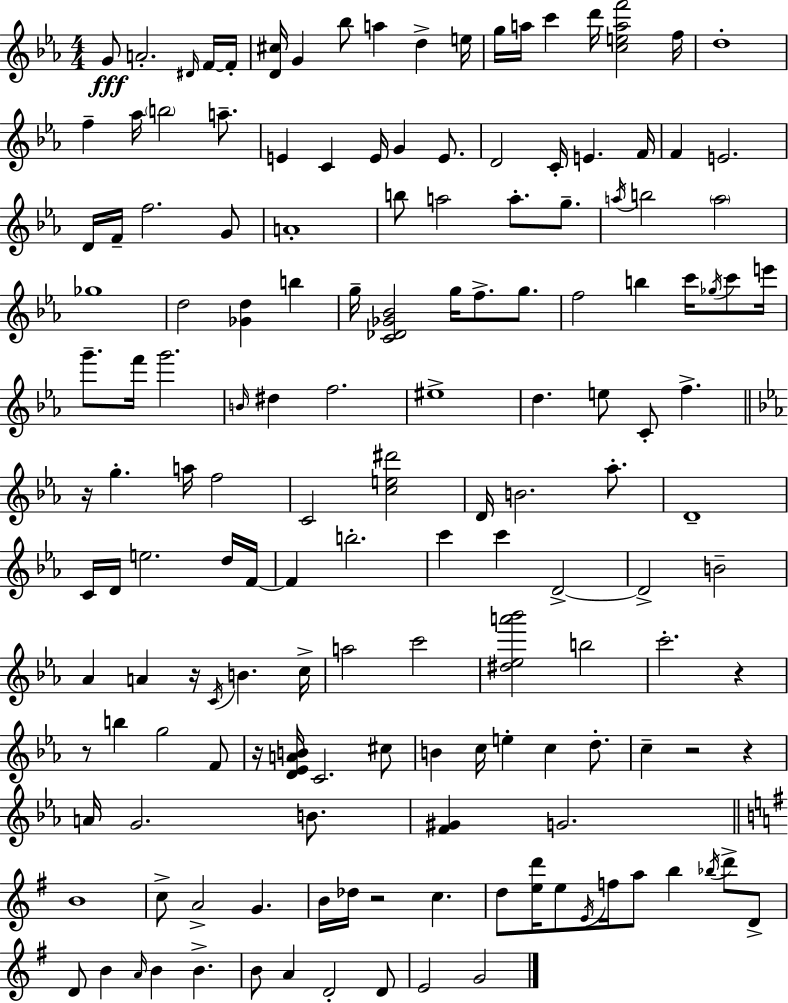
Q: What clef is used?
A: treble